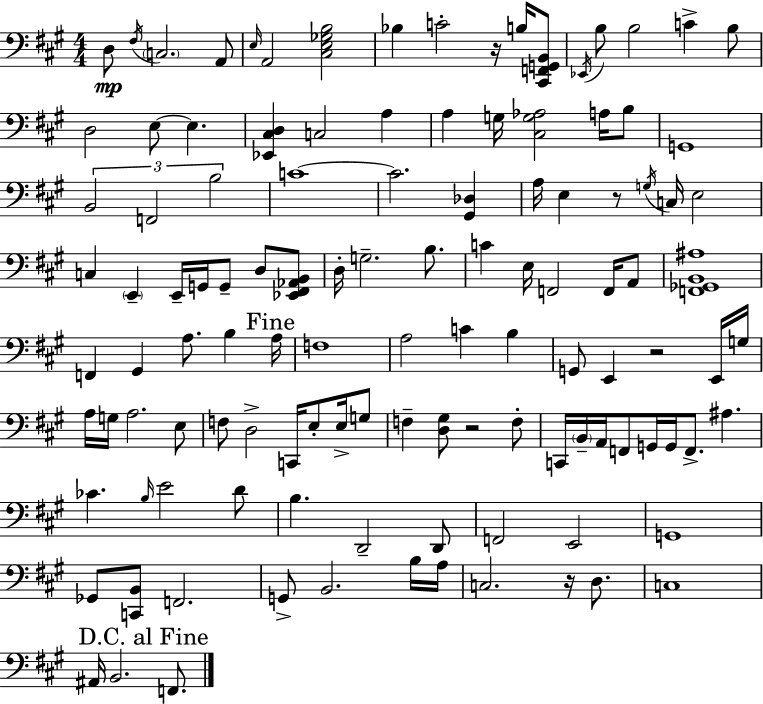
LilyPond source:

{
  \clef bass
  \numericTimeSignature
  \time 4/4
  \key a \major
  d8\mp \acciaccatura { fis16 } \parenthesize c2. a,8 | \grace { e16 } a,2 <cis e ges b>2 | bes4 c'2-. r16 b16 <cis, f, g, b,>8 | \acciaccatura { ees,16 } b8 b2 c'4-> b8 | \break d2 e8~ e4. | <ees, cis d>4 c2 a4 | a4 g16 <cis g aes>2 a16 b8 | g,1 | \break \tuplet 3/2 { b,2 f,2 b2 } | c'1~ | c'2. <gis, des>4 | a16 e4 r8 \acciaccatura { g16 } c16 e2 | \break c4 \parenthesize e,4-- e,16-- g,16 g,8-- d8 <ees, fis, aes, b,>8 | d16-. g2.-- b8. | c'4 e16 f,2 f,16 a,8 | <f, ges, b, ais>1 | \break f,4 gis,4 a8. b4 a16 | \once \override Score.RehearsalMark.break-visibility = #begin-of-line-invisible \once \override Score.RehearsalMark.self-alignment-X = #RIGHT \mark "Fine" f1 | a2 c'4 b4 | g,8 e,4 r2 e,16 g16 | \break a16 g16 a2. e8 | f8 d2-> c,16 e8-. e16-> g8 | f4-- <d gis>8 r2 f8-. | c,16 \parenthesize b,16-- a,16 f,8 g,16 g,16 f,8.-> ais4. | \break ces'4. \grace { b16 } e'2 d'8 | b4. d,2-- d,8 | f,2 e,2 | g,1 | \break ges,8 <c, b,>8 f,2. | g,8-> b,2. b16 a16 | c2. r16 d8. | c1 | \break ais,16 b,2. f,8. | \once \override Score.RehearsalMark.break-visibility = #begin-of-line-invisible \once \override Score.RehearsalMark.self-alignment-X = #RIGHT \mark "D.C. al Fine" \bar "|."
}